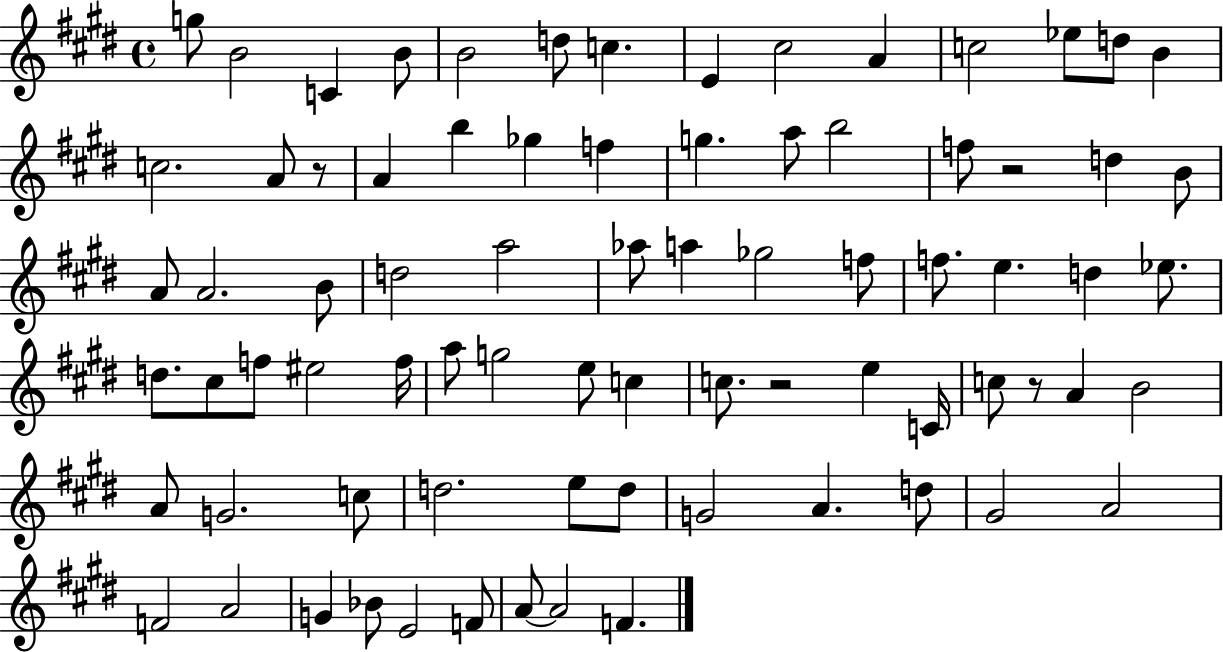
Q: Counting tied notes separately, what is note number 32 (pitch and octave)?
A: Ab5